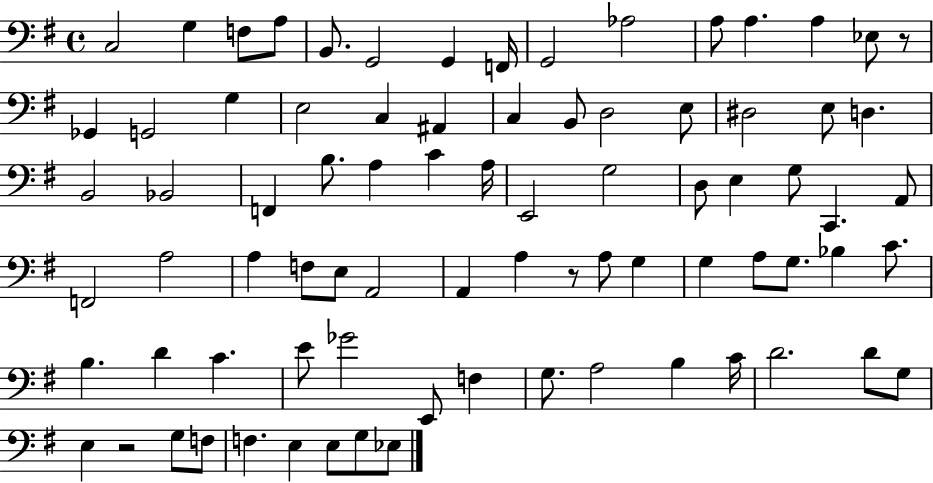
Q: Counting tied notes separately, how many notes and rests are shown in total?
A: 81